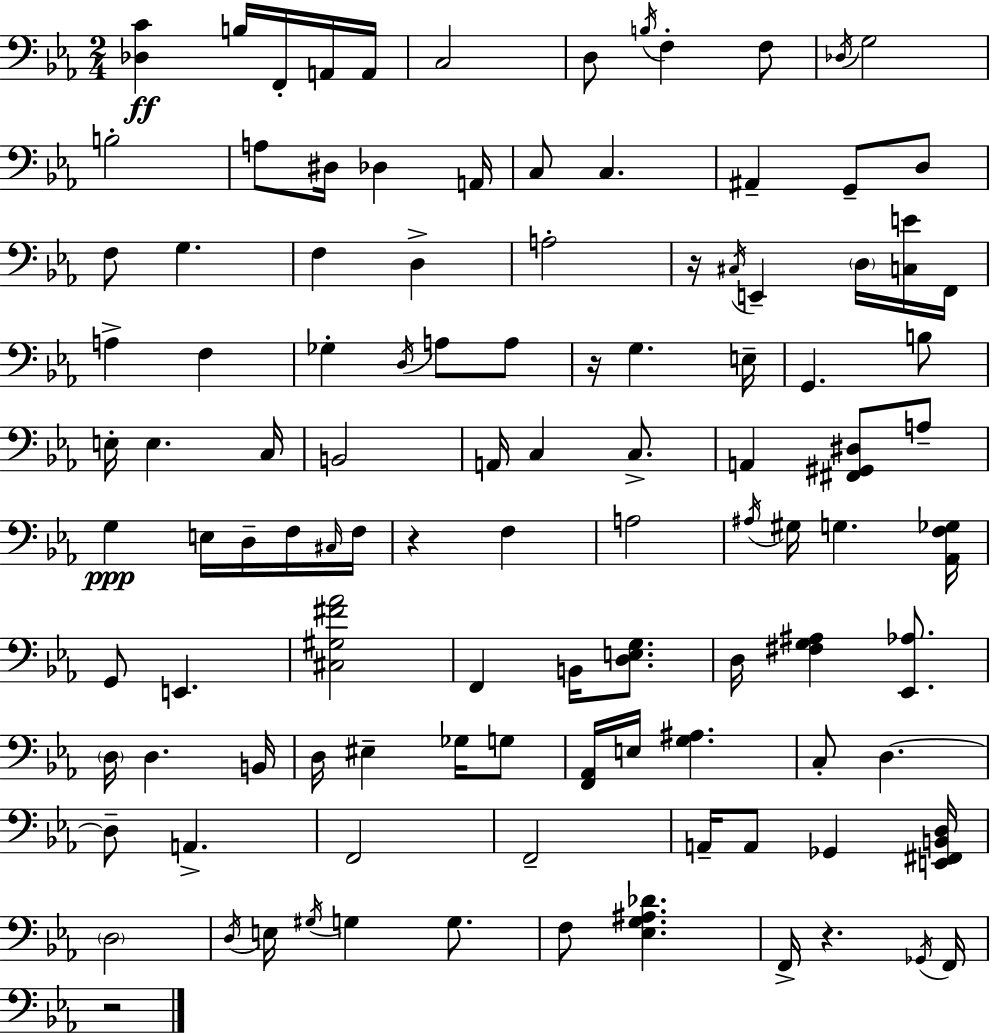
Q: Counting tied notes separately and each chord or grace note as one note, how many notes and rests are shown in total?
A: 109